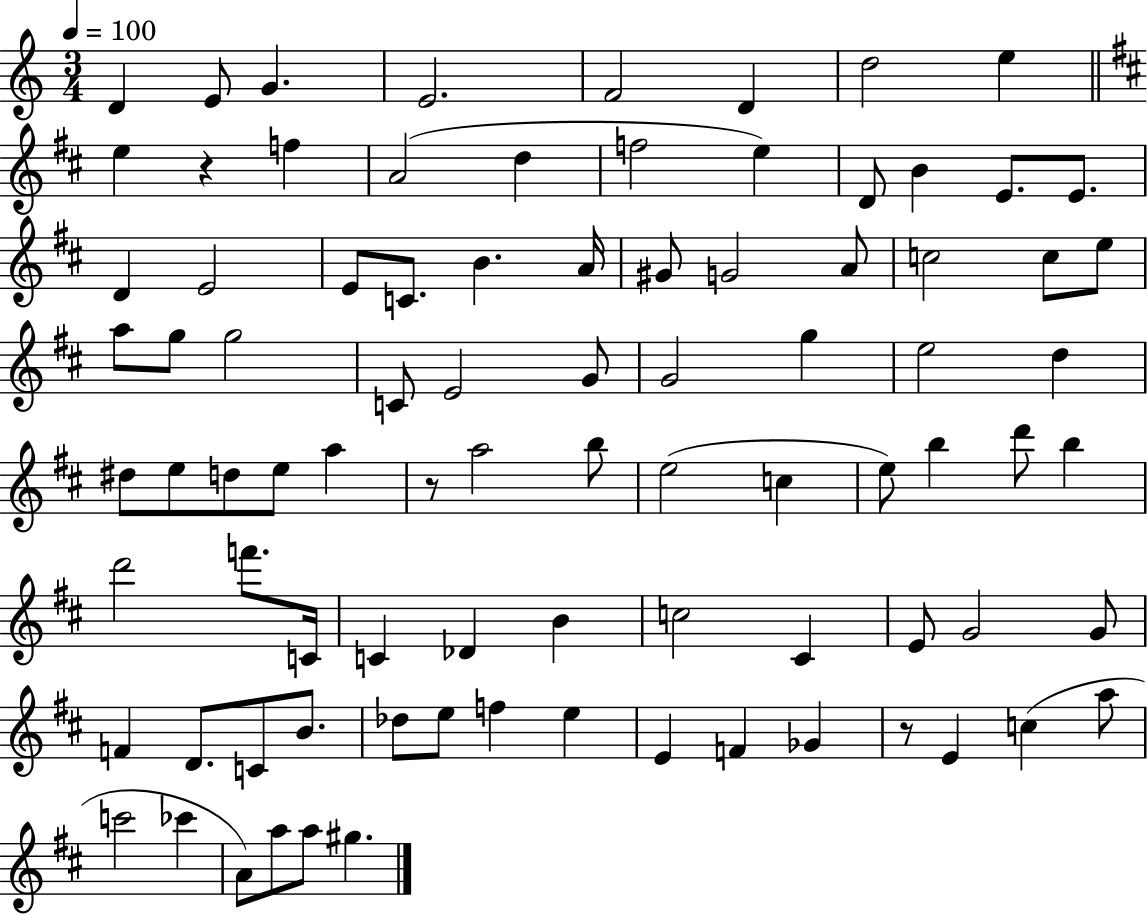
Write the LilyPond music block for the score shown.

{
  \clef treble
  \numericTimeSignature
  \time 3/4
  \key c \major
  \tempo 4 = 100
  d'4 e'8 g'4. | e'2. | f'2 d'4 | d''2 e''4 | \break \bar "||" \break \key d \major e''4 r4 f''4 | a'2( d''4 | f''2 e''4) | d'8 b'4 e'8. e'8. | \break d'4 e'2 | e'8 c'8. b'4. a'16 | gis'8 g'2 a'8 | c''2 c''8 e''8 | \break a''8 g''8 g''2 | c'8 e'2 g'8 | g'2 g''4 | e''2 d''4 | \break dis''8 e''8 d''8 e''8 a''4 | r8 a''2 b''8 | e''2( c''4 | e''8) b''4 d'''8 b''4 | \break d'''2 f'''8. c'16 | c'4 des'4 b'4 | c''2 cis'4 | e'8 g'2 g'8 | \break f'4 d'8. c'8 b'8. | des''8 e''8 f''4 e''4 | e'4 f'4 ges'4 | r8 e'4 c''4( a''8 | \break c'''2 ces'''4 | a'8) a''8 a''8 gis''4. | \bar "|."
}